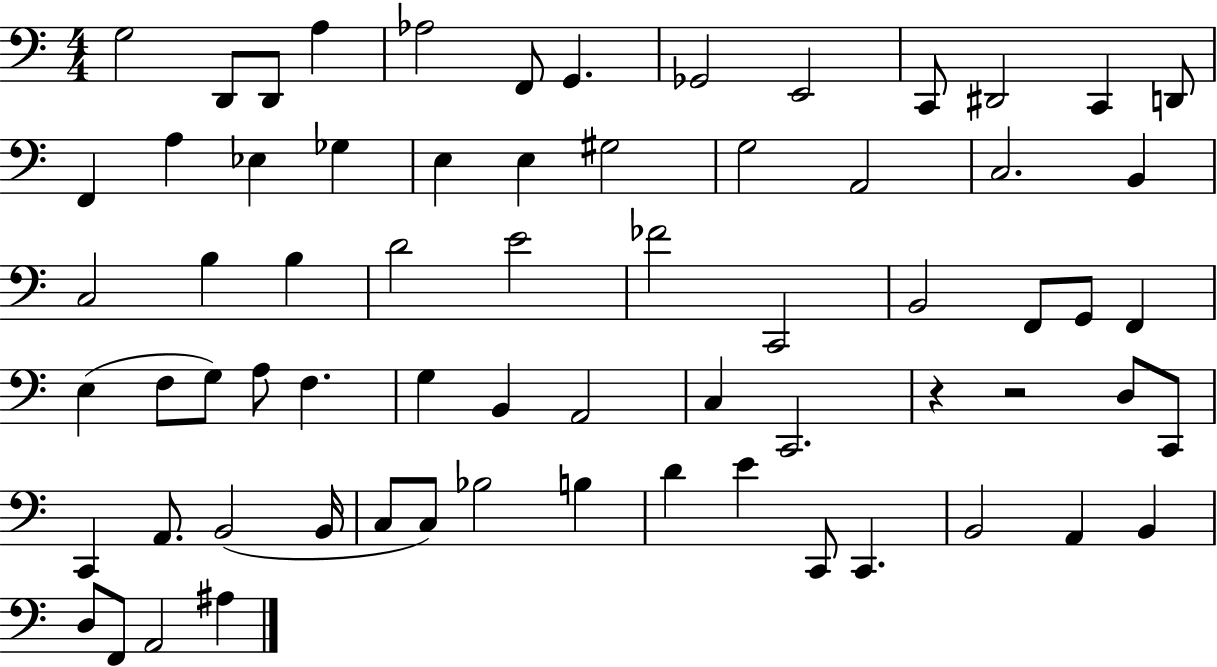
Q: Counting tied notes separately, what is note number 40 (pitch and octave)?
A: F3